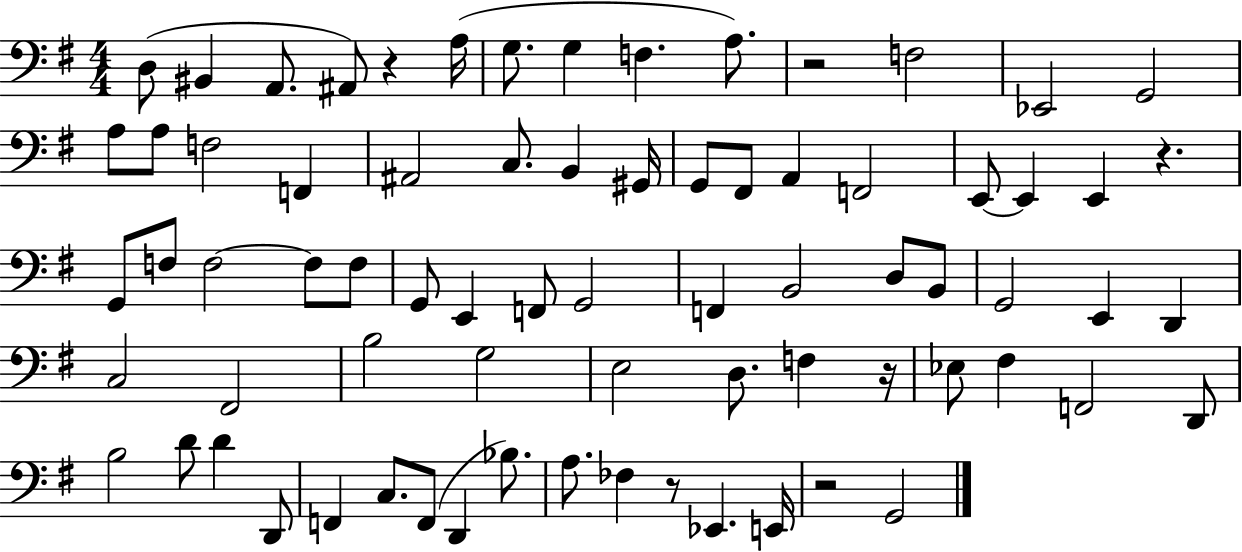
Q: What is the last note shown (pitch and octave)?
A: G2